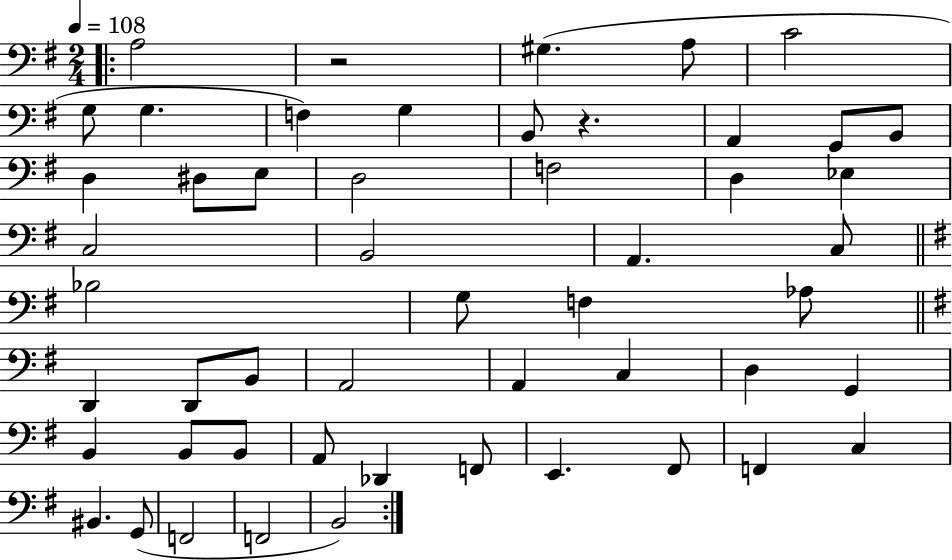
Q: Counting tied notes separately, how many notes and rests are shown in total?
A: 52